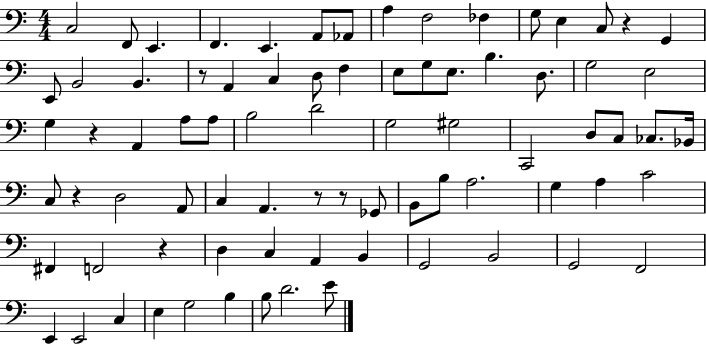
C3/h F2/e E2/q. F2/q. E2/q. A2/e Ab2/e A3/q F3/h Fb3/q G3/e E3/q C3/e R/q G2/q E2/e B2/h B2/q. R/e A2/q C3/q D3/e F3/q E3/e G3/e E3/e. B3/q. D3/e. G3/h E3/h G3/q R/q A2/q A3/e A3/e B3/h D4/h G3/h G#3/h C2/h D3/e C3/e Cb3/e. Bb2/s C3/e R/q D3/h A2/e C3/q A2/q. R/e R/e Gb2/e B2/e B3/e A3/h. G3/q A3/q C4/h F#2/q F2/h R/q D3/q C3/q A2/q B2/q G2/h B2/h G2/h F2/h E2/q E2/h C3/q E3/q G3/h B3/q B3/e D4/h. E4/e